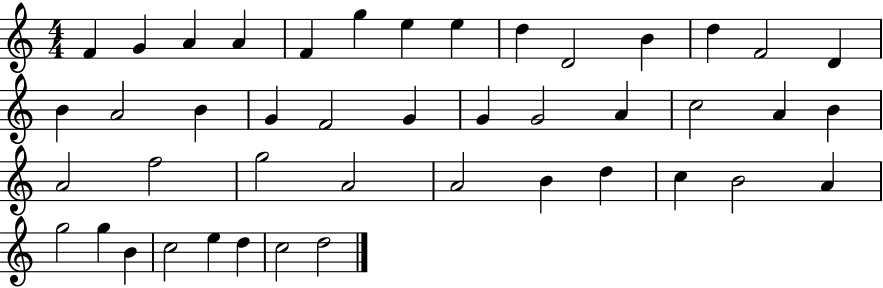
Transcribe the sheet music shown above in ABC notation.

X:1
T:
M:4/4
L:1/8
K:C
F2 G2 A2 A2 | F2 g2 e2 e2 | d2 D4 B2 | d2 F4 D2 |
B2 A4 B2 | G2 F4 G2 | G2 G4 A2 | c4 A2 B2 |
A4 f4 | g4 A4 | A4 B2 d2 | c2 B4 A2 |
g4 g2 B2 | c4 e2 d2 | c4 d4 |]